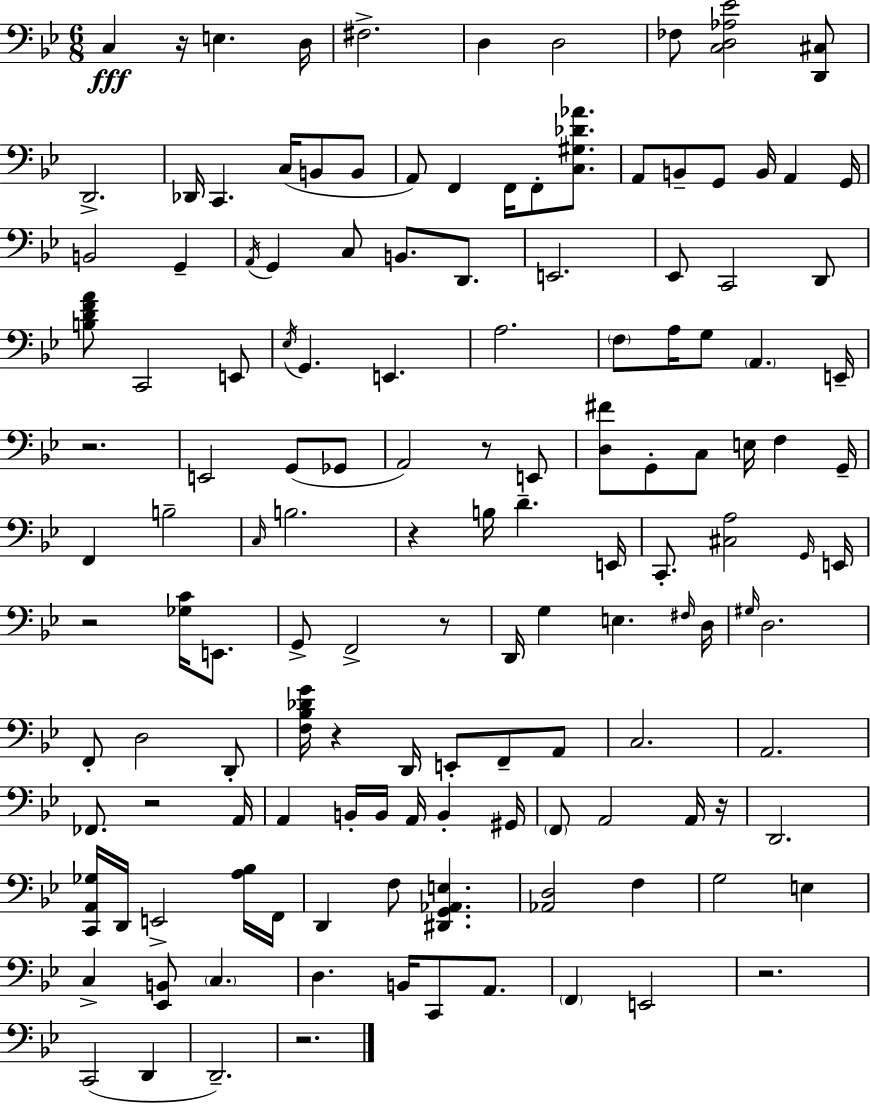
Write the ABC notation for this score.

X:1
T:
M:6/8
L:1/8
K:Bb clef=bass
!fff!C,2 z/2 =E,3 D,/2 | !accent!^F,6 | D,2 D,4 | _F, [C,D,_A,E]4 [D,,^C,] |
!accent!D,,6 | _D,,/2 C,,3 (C,/2 =B,, =B,, | A,,) F,,2 F,,/2 .F,, [C,^G,_D_A]3/2 | A,, !tenuto!=B,, G,, =B,,/2 A,,2 G,,/2 |
=B,,4 !tenuto!G,,2 | {/A,,/2} G,,2 C, =B,,3/2 D,,3/2 | =E,,6 | E,, C,,4 D,, |
[=B,DFA] C,,4 =E,, | {/E,/2} G,,3 =E,,3 | A,6 | F, A,/2 G, A,,3 !tenuto!=E,,/2 |
z6 | =E,,4 (G,, _G,, | A,,4) z =E,, | [D,^F] .G,, C, =E,/2 =F,2 !tenuto!G,,/2 |
F,,2 !tenuto!=B,4 | {C,/2} =B,6 | z2 =B,/2 !tenuto!D3 =E,,/2 | .C,,3/2 [^C,A,]4 {G,,/2} =E,,/2 |
z4 [_G,C]/2 =E,,3/2 | !accent!G,, !accent!F,,4 z | D,,/2 G,2 =E,3 {^F,/2} D,/2 | {^G,/2} D,6 |
.F,, D,4 .D,, | [F,B,_DG]/2 z2 =D,,/2 .=E,, !tenuto!F,, A,, | C,6 | A,,6 |
_F,,3/2 z4 A,,/2 | A,,2 .=B,,/2 =B,,/2 A,,/2 .=B,,2 ^G,,/2 | F,, A,,4 A,,/2 z/2 | D,,6 |
[C,,A,,_G,]/2 D,,/2 !accent!=E,,4 [A,B,]/2 F,,/2 | D,,2 F, [^D,,G,,_A,,=E,]3 | [_A,,D,]4 F,2 | G,4 =E,2 |
!accent!C,2 [E,,=B,,] C,3 | D,3 =B,,/2 C,, A,,3/2 | F,,2 =E,,4 | z6 |
(C,,4 D,,2 | !tenuto!D,,6) | z6 |]